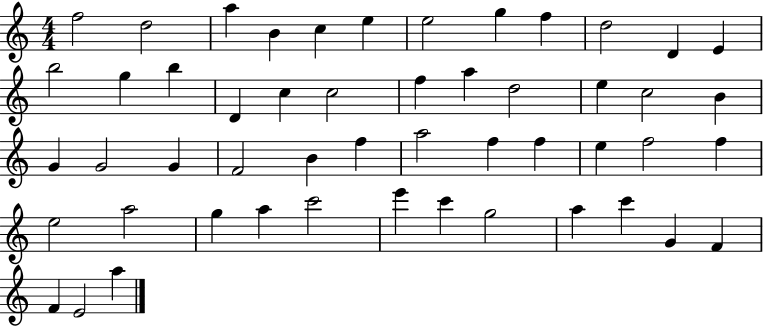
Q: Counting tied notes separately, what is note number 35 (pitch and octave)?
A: F5